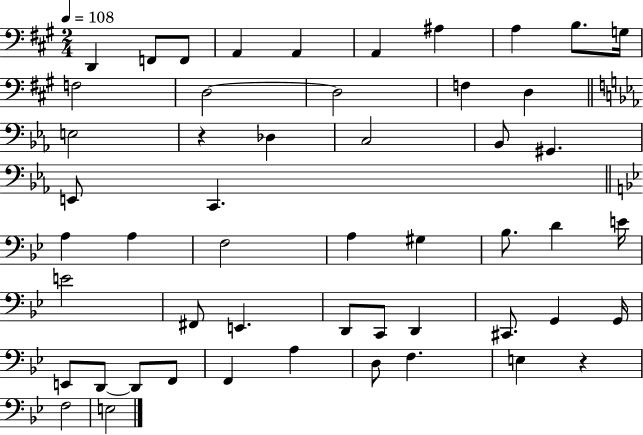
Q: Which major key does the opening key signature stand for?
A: A major